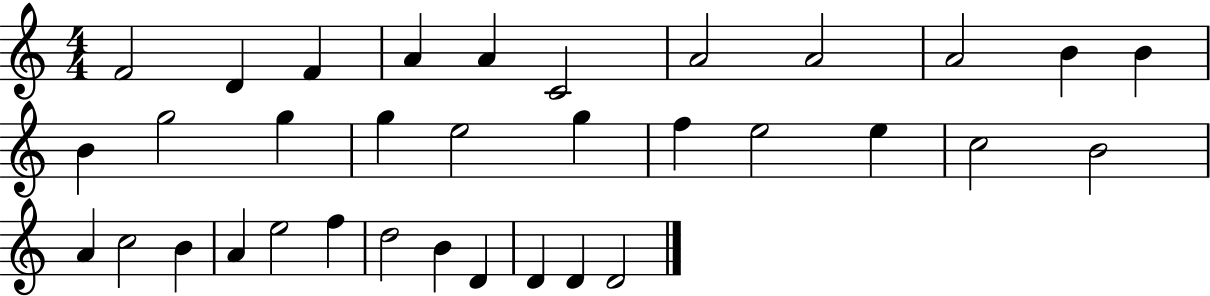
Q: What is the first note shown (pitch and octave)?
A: F4